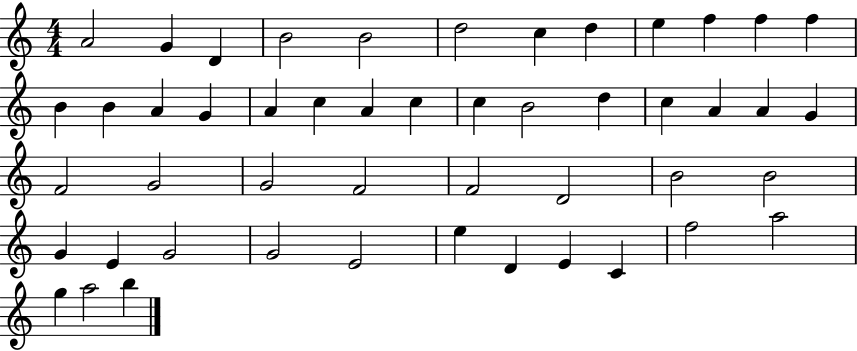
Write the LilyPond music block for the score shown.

{
  \clef treble
  \numericTimeSignature
  \time 4/4
  \key c \major
  a'2 g'4 d'4 | b'2 b'2 | d''2 c''4 d''4 | e''4 f''4 f''4 f''4 | \break b'4 b'4 a'4 g'4 | a'4 c''4 a'4 c''4 | c''4 b'2 d''4 | c''4 a'4 a'4 g'4 | \break f'2 g'2 | g'2 f'2 | f'2 d'2 | b'2 b'2 | \break g'4 e'4 g'2 | g'2 e'2 | e''4 d'4 e'4 c'4 | f''2 a''2 | \break g''4 a''2 b''4 | \bar "|."
}